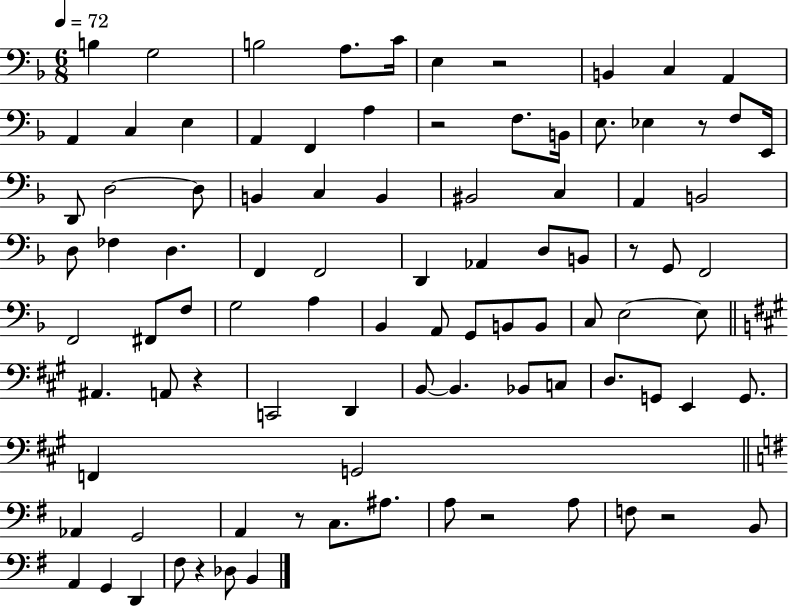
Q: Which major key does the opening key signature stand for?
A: F major